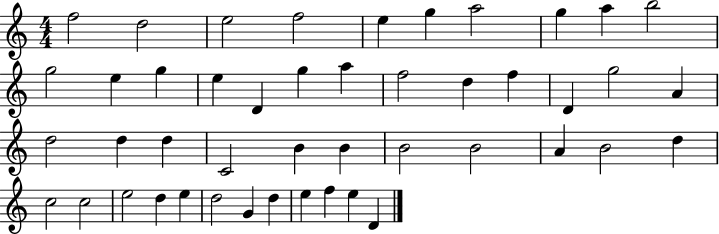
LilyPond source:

{
  \clef treble
  \numericTimeSignature
  \time 4/4
  \key c \major
  f''2 d''2 | e''2 f''2 | e''4 g''4 a''2 | g''4 a''4 b''2 | \break g''2 e''4 g''4 | e''4 d'4 g''4 a''4 | f''2 d''4 f''4 | d'4 g''2 a'4 | \break d''2 d''4 d''4 | c'2 b'4 b'4 | b'2 b'2 | a'4 b'2 d''4 | \break c''2 c''2 | e''2 d''4 e''4 | d''2 g'4 d''4 | e''4 f''4 e''4 d'4 | \break \bar "|."
}